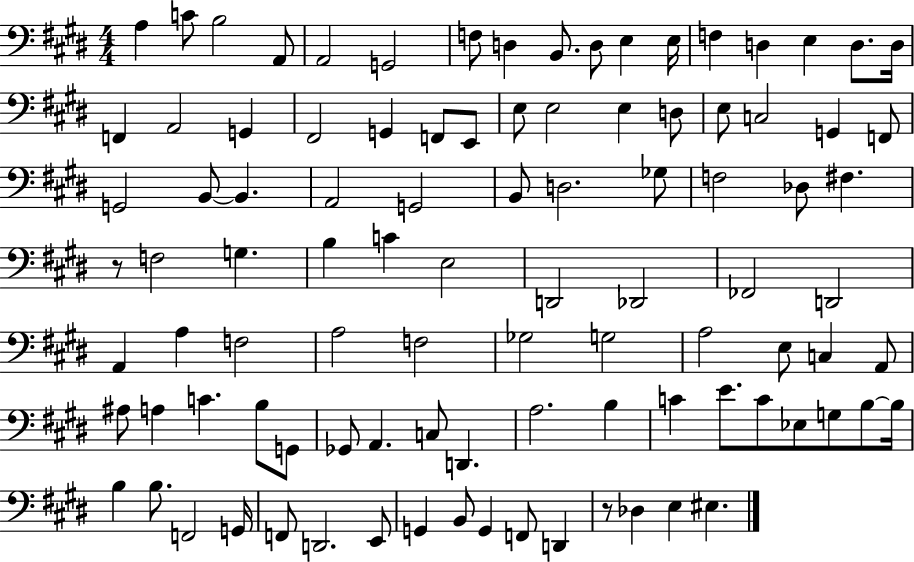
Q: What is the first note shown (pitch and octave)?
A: A3